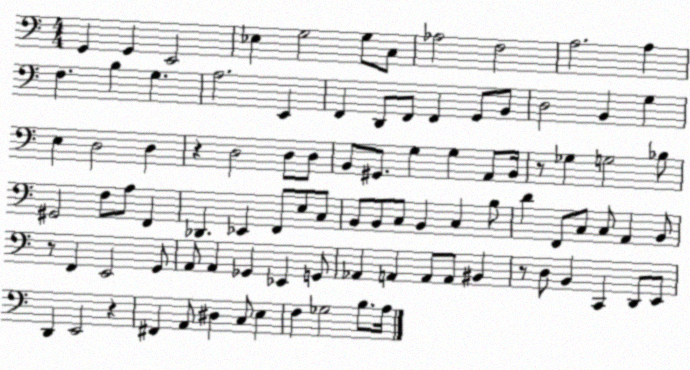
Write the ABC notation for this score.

X:1
T:
M:4/4
L:1/8
K:C clef=bass
G,,2 G,,2 E,,4 | _E,2 G,4 G, C, | _A,4 F,4 | A,6 A,2 |
F,3 B,2 G,3 | A,6 E,,2 | F,,2 D,, F,, F,,2 G,, B,, | D,4 B,,2 G,2 |
E,2 D,4 D,2 | z2 D,4 D, D, | B,, ^G,,3/2 =G,2 =G,2 A,, B,,/2 | z _G,2 =G,4 _B, |
^G,,4 F, A, F,,2 | _D,,3 _E,,2 F,, =E, C, | B,, B,, C, B,,2 C,2 B, | D2 F,, C, C, A,,2 B,, |
z F,,2 E,,4 G,, | A,, A,,2 _G,,2 _E,,2 =G,, | _A,,2 =A,,2 =A,, =A,, ^B,,2 | z D, B,,2 C,,2 D,, E,, |
D,,2 E,,4 z2 | ^F,,2 A,, ^D,2 C, E,2 | F,2 _G,4 B,3/2 A,/2 |]